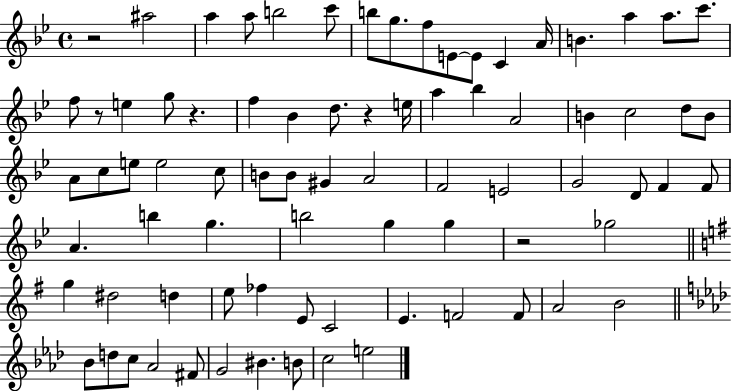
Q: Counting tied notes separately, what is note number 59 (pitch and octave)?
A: C4